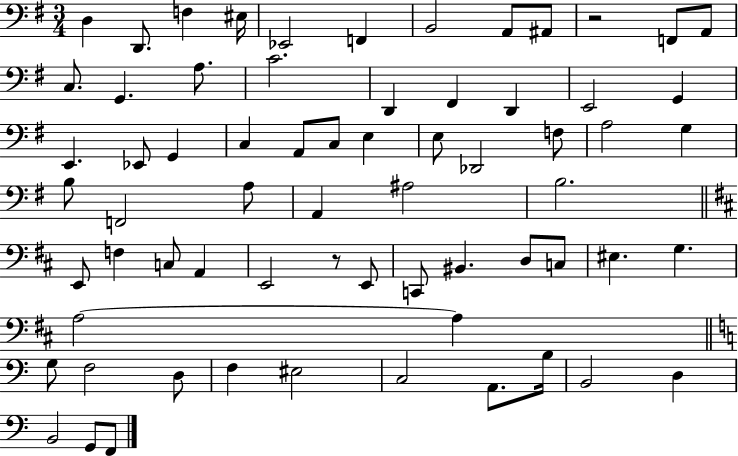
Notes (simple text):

D3/q D2/e. F3/q E#3/s Eb2/h F2/q B2/h A2/e A#2/e R/h F2/e A2/e C3/e. G2/q. A3/e. C4/h. D2/q F#2/q D2/q E2/h G2/q E2/q. Eb2/e G2/q C3/q A2/e C3/e E3/q E3/e Db2/h F3/e A3/h G3/q B3/e F2/h A3/e A2/q A#3/h B3/h. E2/e F3/q C3/e A2/q E2/h R/e E2/e C2/e B#2/q. D3/e C3/e E#3/q. G3/q. A3/h A3/q G3/e F3/h D3/e F3/q E#3/h C3/h A2/e. B3/s B2/h D3/q B2/h G2/e F2/e